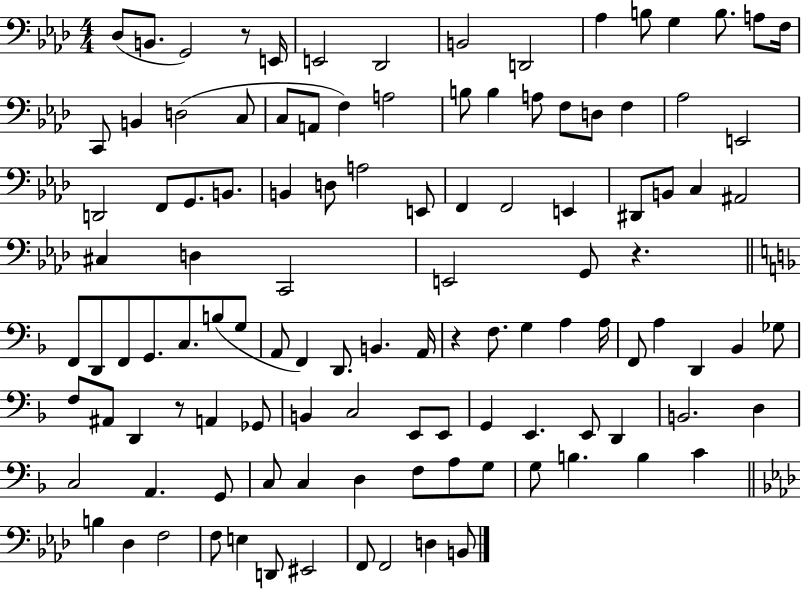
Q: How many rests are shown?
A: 4